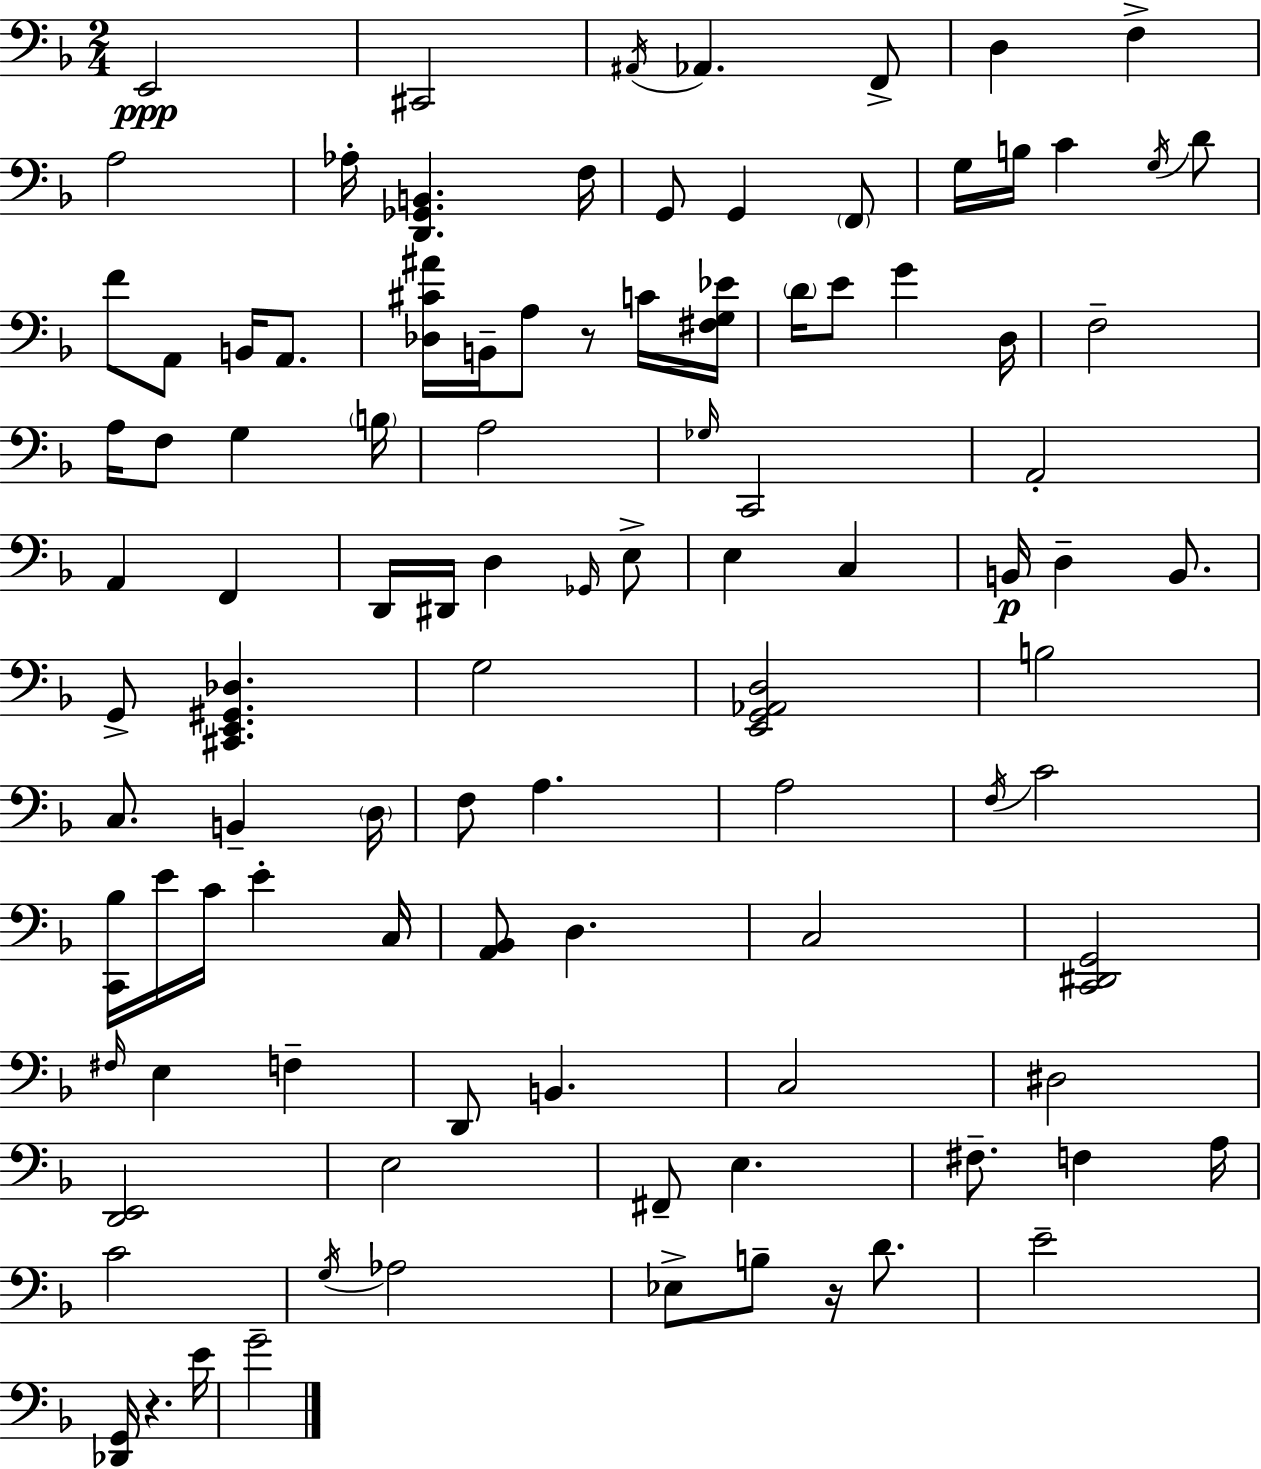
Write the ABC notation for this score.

X:1
T:
M:2/4
L:1/8
K:F clef=bass
!ppp!E,,4 | ^C,,4 | {/^A,,/2} _A,,3 !accent!F,, | D,2 !accent!F,2 |
A,4 | ._A,/2 [D,,_G,,=B,,]3 F,/2 | G,, G,,2 F,, | G,/2 =B,/2 C2 {/G,/2} D |
F A,, =B,,/2 A,,3/2 | [_D,^C^A]/2 !tenuto!=B,,/2 =A, z =C/2 [^F,G,_E]/2 | D/2 E G2 D,/2 | !tenuto!F,4 |
A,/2 F, G,2 =B,/2 | A,4 | {_G,/2} C,,4 | .A,,4 |
A,,2 F,,2 | D,,/2 ^D,,/2 =D,2 {_G,,/2} !accent!E, | E,2 C,2 | !p!=B,,/2 !tenuto!D,2 =B,,3/2 |
!accent!G,, [^C,,E,,^G,,_D,]3 | G,4 | [E,,G,,_A,,D,]4 | =B,4 |
C,3/2 !tenuto!=B,,2 D,/2 | F, A,3 | A,4 | {/F,/2} C4 |
[C,,B,]/2 E/2 C/2 .E2 C,/2 | [A,,B,,] D,3 | C,4 | [C,,^D,,G,,]4 |
{^F,/2} E,2 !tenuto!=F,2 | D,, =B,,3 | C,4 | ^D,4 |
[D,,E,,]4 | E,4 | !tenuto!^F,, E,3 | !tenuto!^F,3/2 =F,2 A,/2 |
C4 | {/G,/2} _A,4 | !accent!_E, !tenuto!=B, z/2 D3/2 | !tenuto!E4 |
[_D,,G,,]/2 z3 E/2 | !tenuto!G4 |]